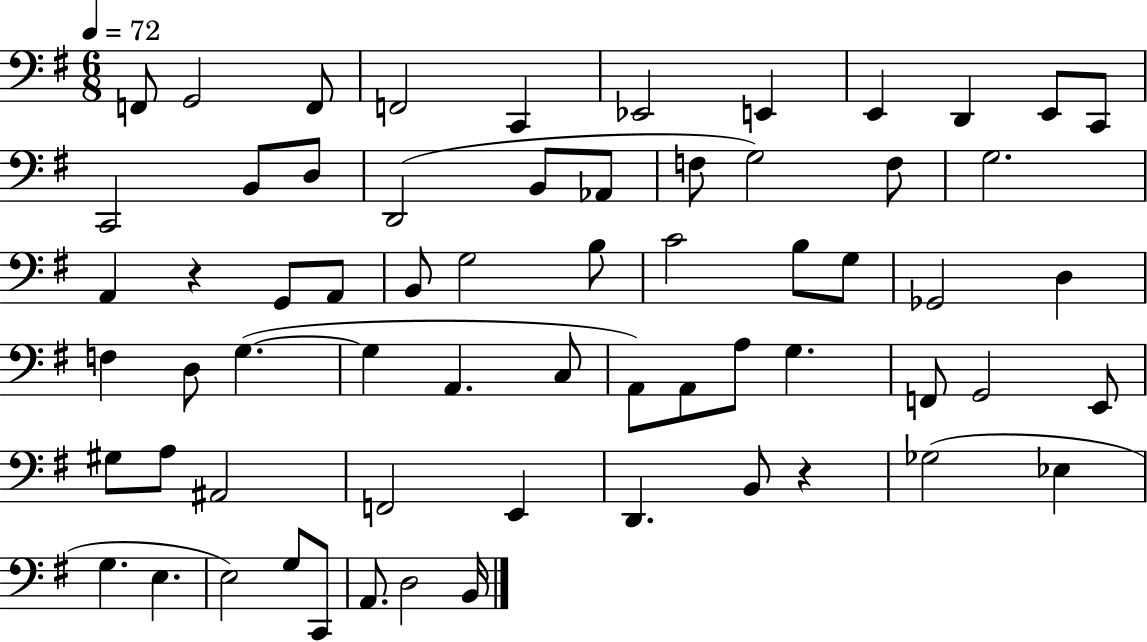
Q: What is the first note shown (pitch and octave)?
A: F2